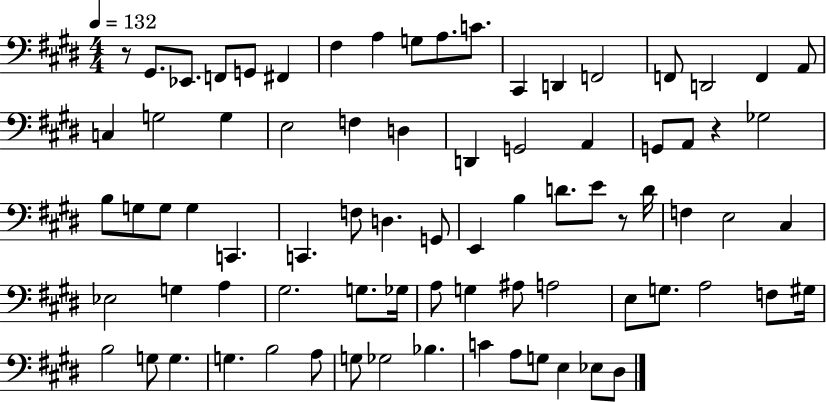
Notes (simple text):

R/e G#2/e. Eb2/e. F2/e G2/e F#2/q F#3/q A3/q G3/e A3/e. C4/e. C#2/q D2/q F2/h F2/e D2/h F2/q A2/e C3/q G3/h G3/q E3/h F3/q D3/q D2/q G2/h A2/q G2/e A2/e R/q Gb3/h B3/e G3/e G3/e G3/q C2/q. C2/q. F3/e D3/q. G2/e E2/q B3/q D4/e. E4/e R/e D4/s F3/q E3/h C#3/q Eb3/h G3/q A3/q G#3/h. G3/e. Gb3/s A3/e G3/q A#3/e A3/h E3/e G3/e. A3/h F3/e G#3/s B3/h G3/e G3/q. G3/q. B3/h A3/e G3/e Gb3/h Bb3/q. C4/q A3/e G3/e E3/q Eb3/e D#3/e